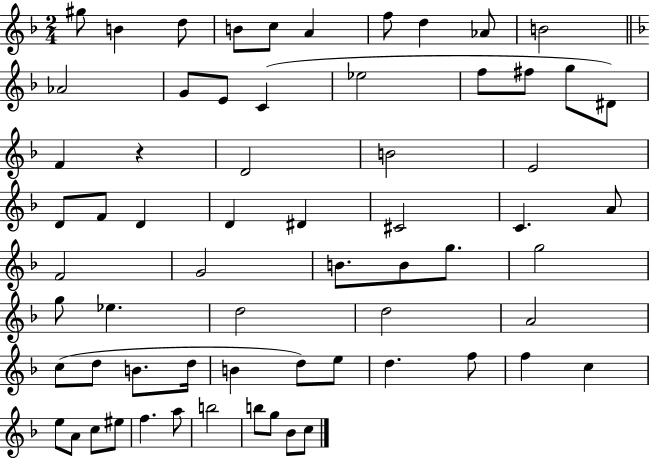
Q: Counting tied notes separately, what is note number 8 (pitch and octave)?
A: D5